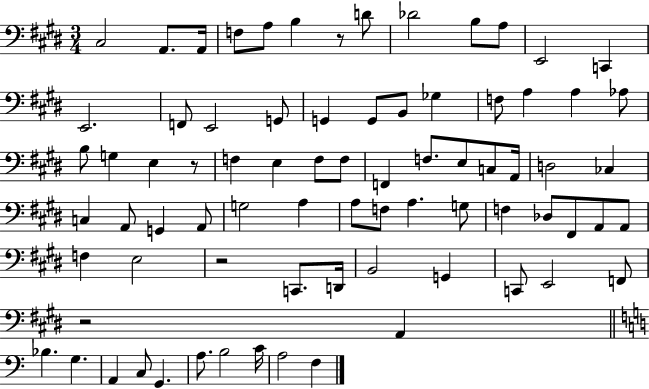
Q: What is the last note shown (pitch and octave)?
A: F3